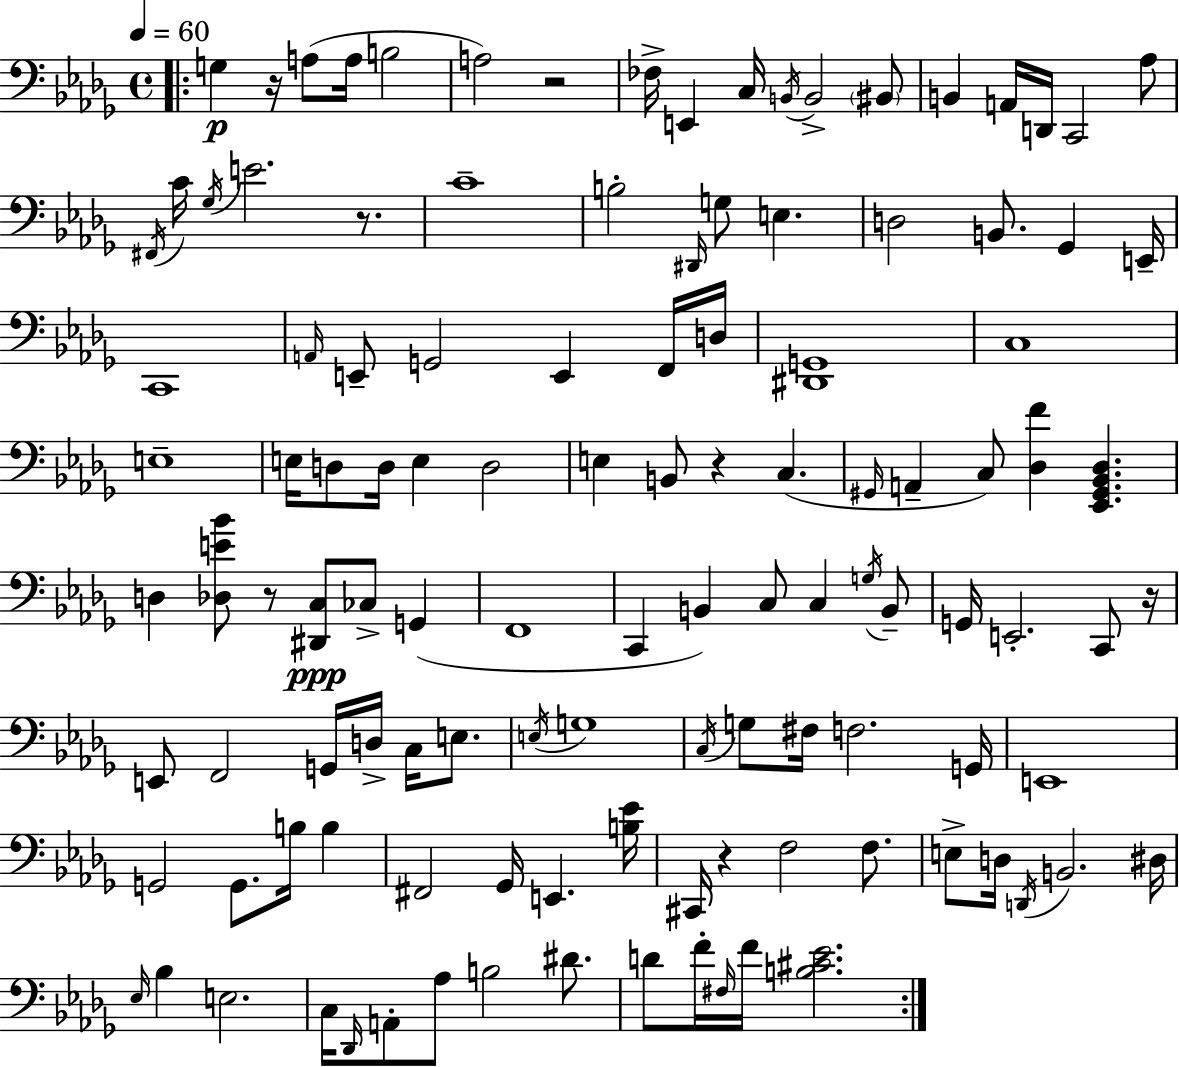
{
  \clef bass
  \time 4/4
  \defaultTimeSignature
  \key bes \minor
  \tempo 4 = 60
  \repeat volta 2 { \bar ".|:" g4\p r16 a8( a16 b2 | a2) r2 | fes16-> e,4 c16 \acciaccatura { b,16 } b,2-> \parenthesize bis,8 | b,4 a,16 d,16 c,2 aes8 | \break \acciaccatura { fis,16 } c'16 \acciaccatura { ges16 } e'2. r8. | c'1-- | b2-. \grace { dis,16 } g8 e4. | d2 b,8. ges,4 e,16-- | \break c,1 | \grace { a,16 } e,8-- g,2 e,4 f,16 d16 | <dis, g,>1 | c1 | \break e1-- | e16 d8 d16 e4 d2 | e4 b,8 r4 c4.( | \grace { gis,16 } a,4-- c8) <des f'>4 <ees, gis, bes, des>4. | \break d4 <des e' bes'>8 r8 <dis, c>8\ppp ces8-> g,4( | f,1 | c,4 b,4) c8 c4 \acciaccatura { g16 } b,8-- | g,16 e,2.-. c,8 r16 | \break e,8 f,2 g,16 d16-> c16 e8. | \acciaccatura { e16 } g1 | \acciaccatura { c16 } g8 fis16 f2. g,16 | e,1 | \break g,2 g,8. b16 b4 | fis,2 ges,16 e,4. <b ees'>16 | cis,16 r4 f2 f8. | e8-> d16 \acciaccatura { d,16 } b,2. dis16 | \break \grace { ees16 } bes4 e2. | c16 \grace { des,16 } a,8-. aes8 b2 dis'8. | d'8 f'16-. \grace { fis16 } f'16 <b cis' ees'>2. | }
}